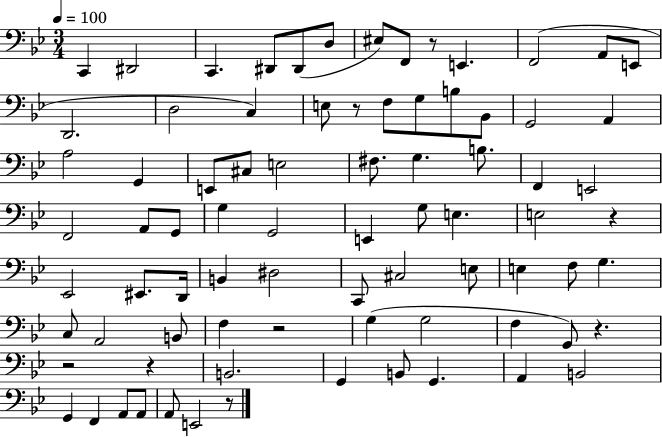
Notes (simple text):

C2/q D#2/h C2/q. D#2/e D#2/e D3/e E#3/e F2/e R/e E2/q. F2/h A2/e E2/e D2/h. D3/h C3/q E3/e R/e F3/e G3/e B3/e Bb2/e G2/h A2/q A3/h G2/q E2/e C#3/e E3/h F#3/e. G3/q. B3/e. F2/q E2/h F2/h A2/e G2/e G3/q G2/h E2/q G3/e E3/q. E3/h R/q Eb2/h E#2/e. D2/s B2/q D#3/h C2/e C#3/h E3/e E3/q F3/e G3/q. C3/e A2/h B2/e F3/q R/h G3/q G3/h F3/q G2/e R/q. R/h R/q B2/h. G2/q B2/e G2/q. A2/q B2/h G2/q F2/q A2/e A2/e A2/e E2/h R/e